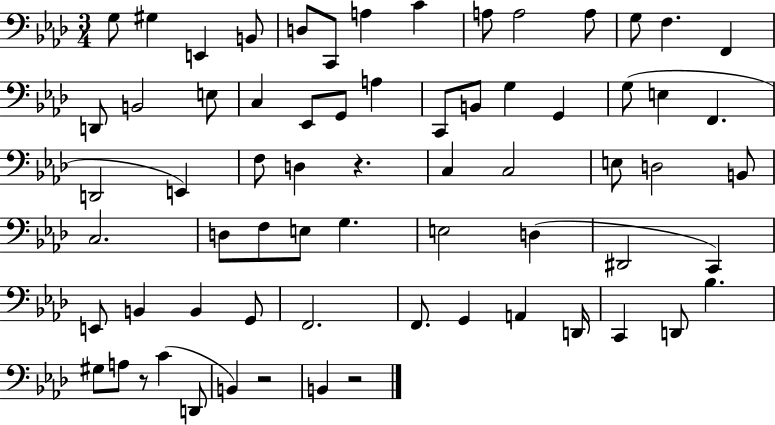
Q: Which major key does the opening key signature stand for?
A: Ab major